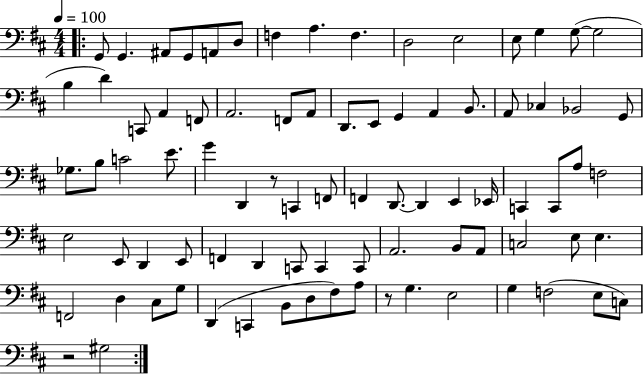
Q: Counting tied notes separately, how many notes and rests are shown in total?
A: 84